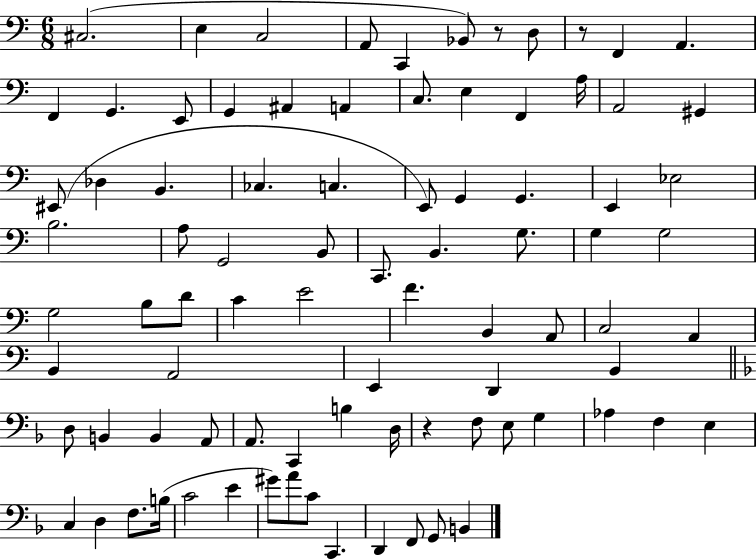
C#3/h. E3/q C3/h A2/e C2/q Bb2/e R/e D3/e R/e F2/q A2/q. F2/q G2/q. E2/e G2/q A#2/q A2/q C3/e. E3/q F2/q A3/s A2/h G#2/q E#2/e Db3/q B2/q. Cb3/q. C3/q. E2/e G2/q G2/q. E2/q Eb3/h B3/h. A3/e G2/h B2/e C2/e. B2/q. G3/e. G3/q G3/h G3/h B3/e D4/e C4/q E4/h F4/q. B2/q A2/e C3/h A2/q B2/q A2/h E2/q D2/q B2/q D3/e B2/q B2/q A2/e A2/e. C2/q B3/q D3/s R/q F3/e E3/e G3/q Ab3/q F3/q E3/q C3/q D3/q F3/e. B3/s C4/h E4/q G#4/e A4/e C4/e C2/q. D2/q F2/e G2/e B2/q